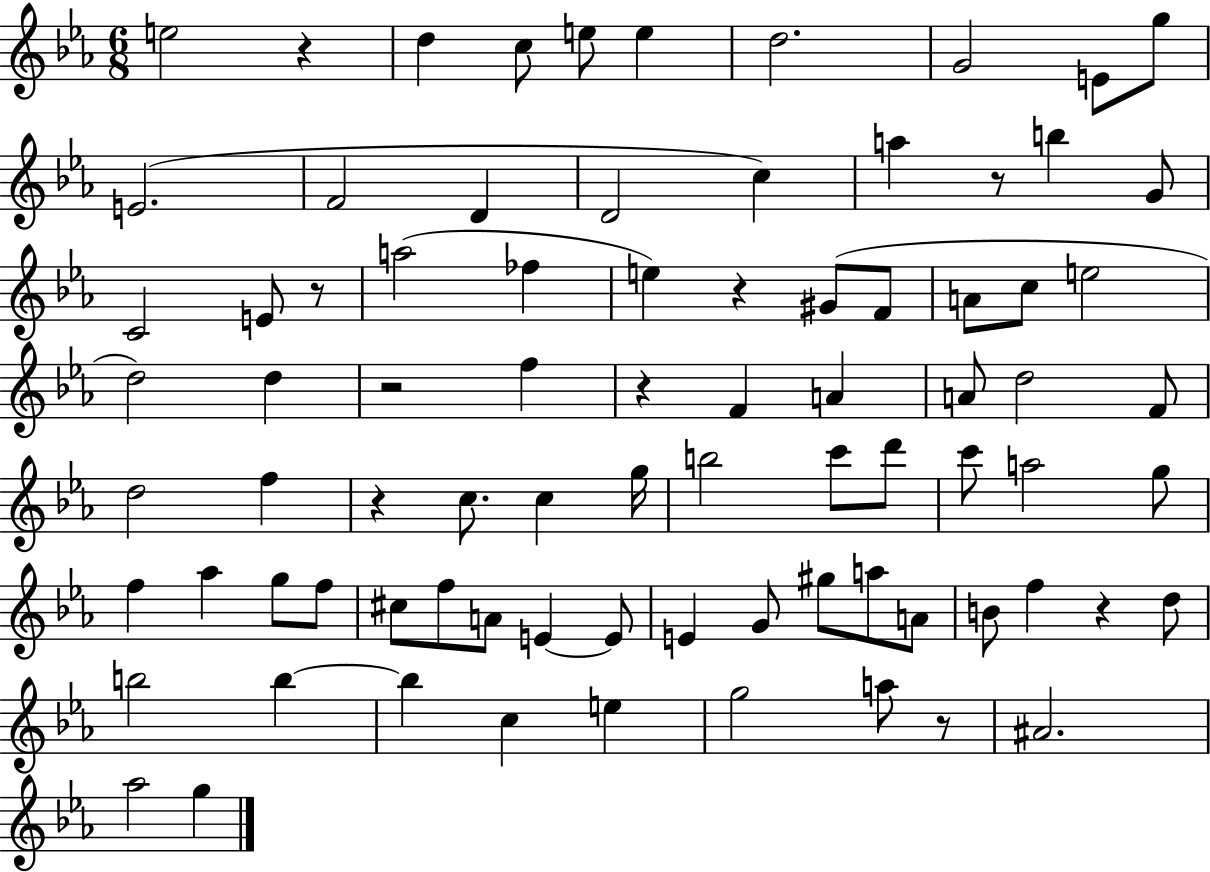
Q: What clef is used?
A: treble